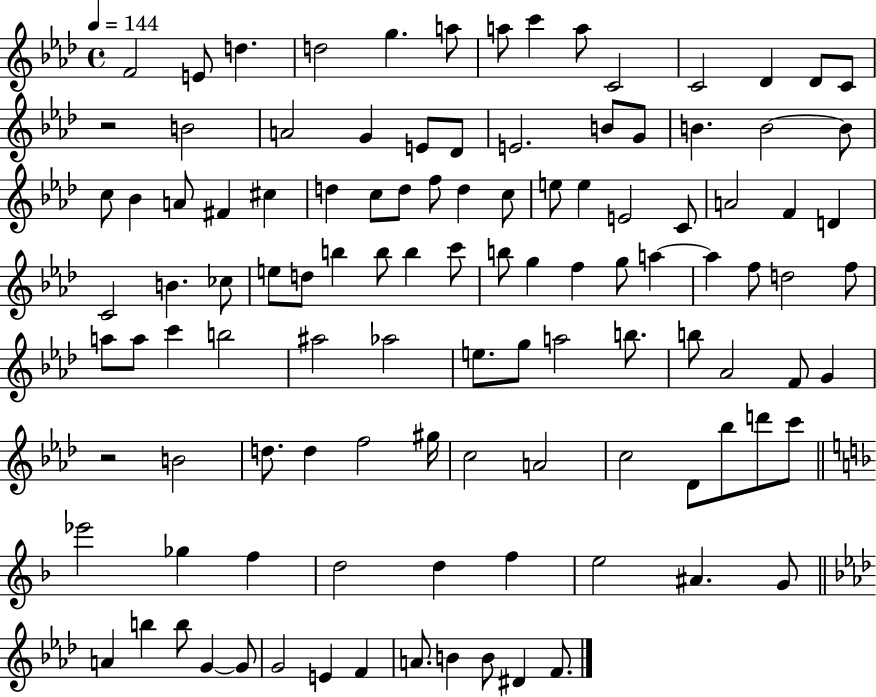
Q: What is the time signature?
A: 4/4